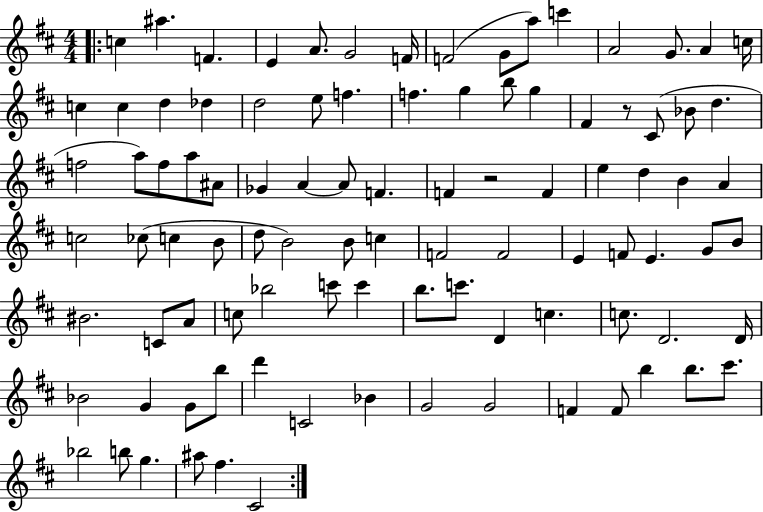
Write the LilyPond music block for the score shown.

{
  \clef treble
  \numericTimeSignature
  \time 4/4
  \key d \major
  \repeat volta 2 { \bar ".|:" c''4 ais''4. f'4. | e'4 a'8. g'2 f'16 | f'2( g'8 a''8) c'''4 | a'2 g'8. a'4 c''16 | \break c''4 c''4 d''4 des''4 | d''2 e''8 f''4. | f''4. g''4 b''8 g''4 | fis'4 r8 cis'8( bes'8 d''4. | \break f''2 a''8) f''8 a''8 ais'8 | ges'4 a'4~ a'8 f'4. | f'4 r2 f'4 | e''4 d''4 b'4 a'4 | \break c''2 ces''8( c''4 b'8 | d''8 b'2) b'8 c''4 | f'2 f'2 | e'4 f'8 e'4. g'8 b'8 | \break bis'2. c'8 a'8 | c''8 bes''2 c'''8 c'''4 | b''8. c'''8. d'4 c''4. | c''8. d'2. d'16 | \break bes'2 g'4 g'8 b''8 | d'''4 c'2 bes'4 | g'2 g'2 | f'4 f'8 b''4 b''8. cis'''8. | \break bes''2 b''8 g''4. | ais''8 fis''4. cis'2 | }
}